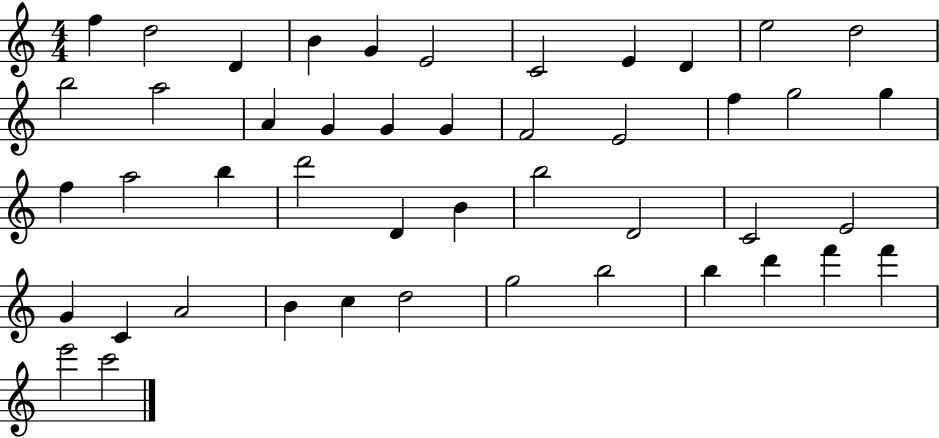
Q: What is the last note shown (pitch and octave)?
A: C6